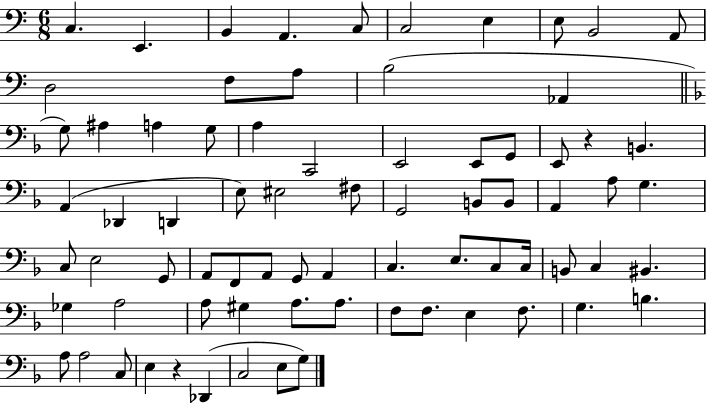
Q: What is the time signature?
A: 6/8